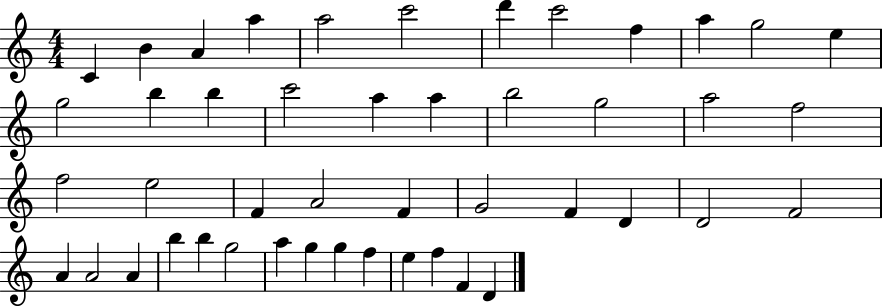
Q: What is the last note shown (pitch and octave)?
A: D4